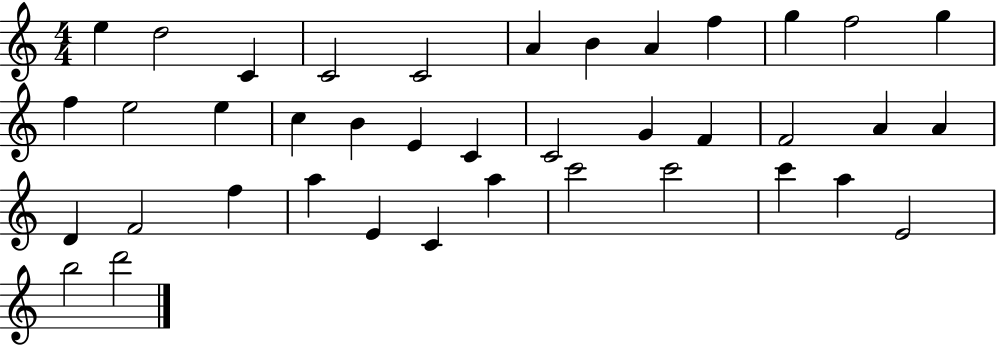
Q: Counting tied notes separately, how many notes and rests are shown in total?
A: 39